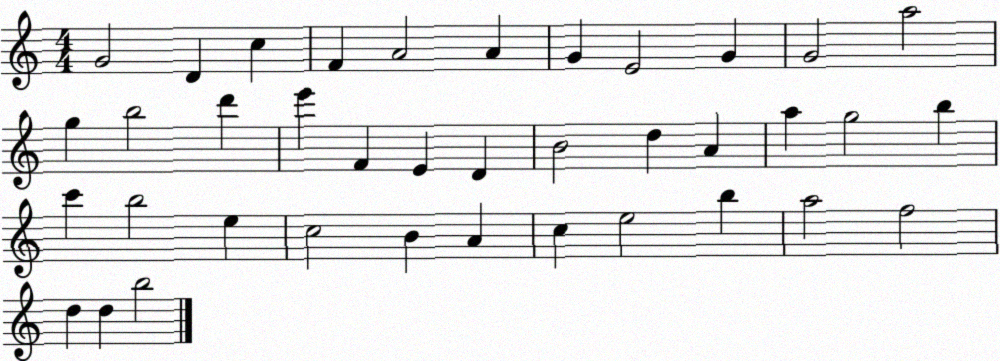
X:1
T:
M:4/4
L:1/8
K:C
G4 D2 c2 | F2 A4 A2 | G2 E4 G2 | G4 a4 |
g2 b4 d'2 | e'2 F2 E2 D2 | B4 d2 A2 | a2 g4 b2 |
c'2 b4 e2 | c4 B2 A2 | c2 e4 b2 | a4 f4 |
d2 d2 b4 |]